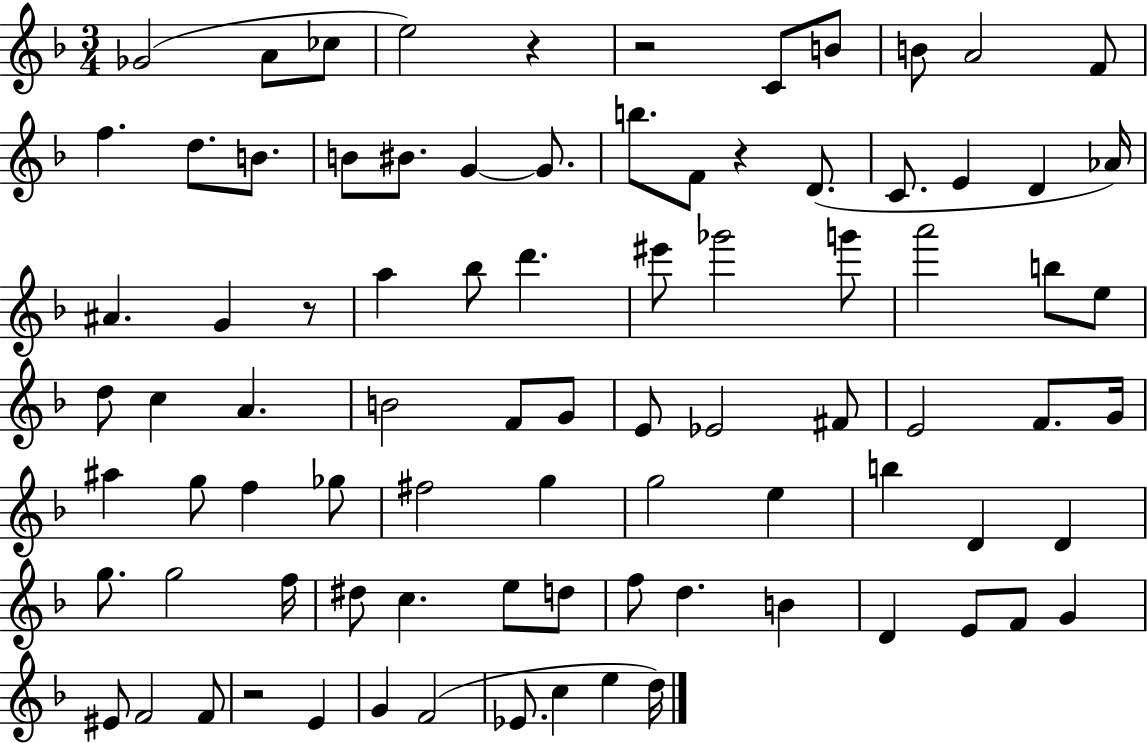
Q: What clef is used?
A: treble